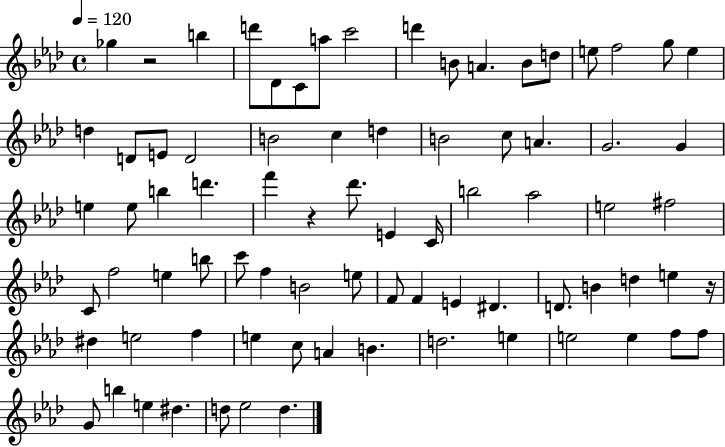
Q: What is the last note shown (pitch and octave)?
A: D5